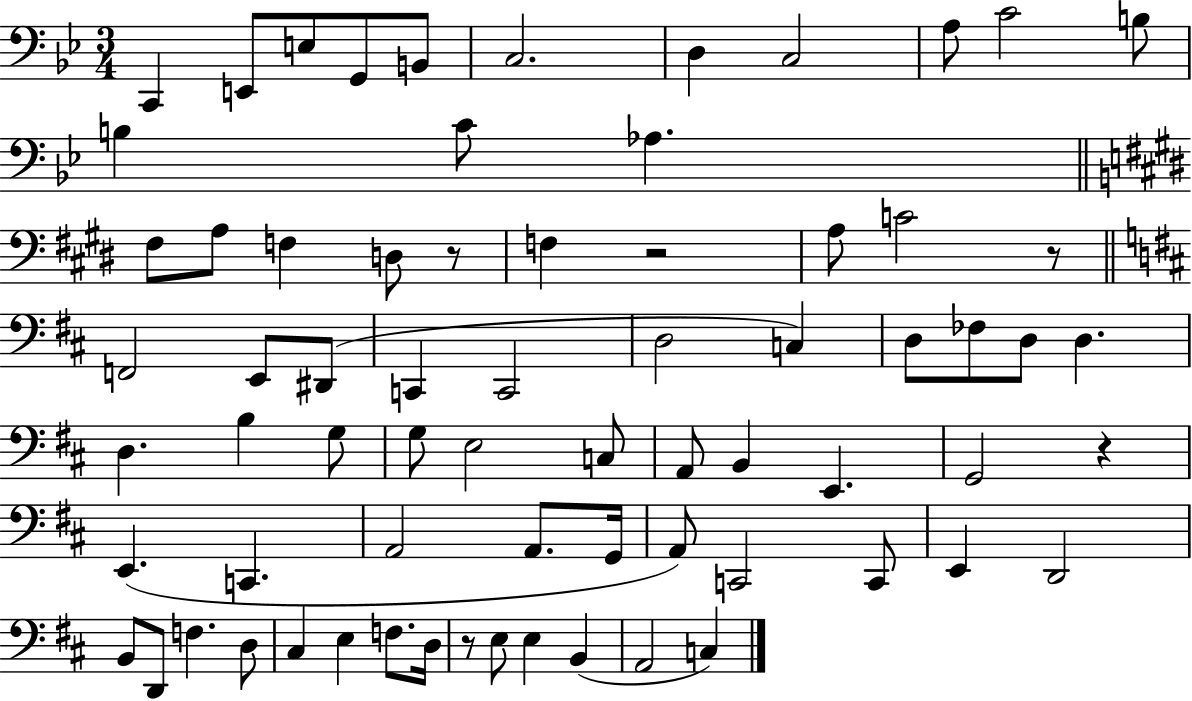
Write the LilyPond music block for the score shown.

{
  \clef bass
  \numericTimeSignature
  \time 3/4
  \key bes \major
  c,4 e,8 e8 g,8 b,8 | c2. | d4 c2 | a8 c'2 b8 | \break b4 c'8 aes4. | \bar "||" \break \key e \major fis8 a8 f4 d8 r8 | f4 r2 | a8 c'2 r8 | \bar "||" \break \key d \major f,2 e,8 dis,8( | c,4 c,2 | d2 c4) | d8 fes8 d8 d4. | \break d4. b4 g8 | g8 e2 c8 | a,8 b,4 e,4. | g,2 r4 | \break e,4.( c,4. | a,2 a,8. g,16 | a,8) c,2 c,8 | e,4 d,2 | \break b,8 d,8 f4. d8 | cis4 e4 f8. d16 | r8 e8 e4 b,4( | a,2 c4) | \break \bar "|."
}